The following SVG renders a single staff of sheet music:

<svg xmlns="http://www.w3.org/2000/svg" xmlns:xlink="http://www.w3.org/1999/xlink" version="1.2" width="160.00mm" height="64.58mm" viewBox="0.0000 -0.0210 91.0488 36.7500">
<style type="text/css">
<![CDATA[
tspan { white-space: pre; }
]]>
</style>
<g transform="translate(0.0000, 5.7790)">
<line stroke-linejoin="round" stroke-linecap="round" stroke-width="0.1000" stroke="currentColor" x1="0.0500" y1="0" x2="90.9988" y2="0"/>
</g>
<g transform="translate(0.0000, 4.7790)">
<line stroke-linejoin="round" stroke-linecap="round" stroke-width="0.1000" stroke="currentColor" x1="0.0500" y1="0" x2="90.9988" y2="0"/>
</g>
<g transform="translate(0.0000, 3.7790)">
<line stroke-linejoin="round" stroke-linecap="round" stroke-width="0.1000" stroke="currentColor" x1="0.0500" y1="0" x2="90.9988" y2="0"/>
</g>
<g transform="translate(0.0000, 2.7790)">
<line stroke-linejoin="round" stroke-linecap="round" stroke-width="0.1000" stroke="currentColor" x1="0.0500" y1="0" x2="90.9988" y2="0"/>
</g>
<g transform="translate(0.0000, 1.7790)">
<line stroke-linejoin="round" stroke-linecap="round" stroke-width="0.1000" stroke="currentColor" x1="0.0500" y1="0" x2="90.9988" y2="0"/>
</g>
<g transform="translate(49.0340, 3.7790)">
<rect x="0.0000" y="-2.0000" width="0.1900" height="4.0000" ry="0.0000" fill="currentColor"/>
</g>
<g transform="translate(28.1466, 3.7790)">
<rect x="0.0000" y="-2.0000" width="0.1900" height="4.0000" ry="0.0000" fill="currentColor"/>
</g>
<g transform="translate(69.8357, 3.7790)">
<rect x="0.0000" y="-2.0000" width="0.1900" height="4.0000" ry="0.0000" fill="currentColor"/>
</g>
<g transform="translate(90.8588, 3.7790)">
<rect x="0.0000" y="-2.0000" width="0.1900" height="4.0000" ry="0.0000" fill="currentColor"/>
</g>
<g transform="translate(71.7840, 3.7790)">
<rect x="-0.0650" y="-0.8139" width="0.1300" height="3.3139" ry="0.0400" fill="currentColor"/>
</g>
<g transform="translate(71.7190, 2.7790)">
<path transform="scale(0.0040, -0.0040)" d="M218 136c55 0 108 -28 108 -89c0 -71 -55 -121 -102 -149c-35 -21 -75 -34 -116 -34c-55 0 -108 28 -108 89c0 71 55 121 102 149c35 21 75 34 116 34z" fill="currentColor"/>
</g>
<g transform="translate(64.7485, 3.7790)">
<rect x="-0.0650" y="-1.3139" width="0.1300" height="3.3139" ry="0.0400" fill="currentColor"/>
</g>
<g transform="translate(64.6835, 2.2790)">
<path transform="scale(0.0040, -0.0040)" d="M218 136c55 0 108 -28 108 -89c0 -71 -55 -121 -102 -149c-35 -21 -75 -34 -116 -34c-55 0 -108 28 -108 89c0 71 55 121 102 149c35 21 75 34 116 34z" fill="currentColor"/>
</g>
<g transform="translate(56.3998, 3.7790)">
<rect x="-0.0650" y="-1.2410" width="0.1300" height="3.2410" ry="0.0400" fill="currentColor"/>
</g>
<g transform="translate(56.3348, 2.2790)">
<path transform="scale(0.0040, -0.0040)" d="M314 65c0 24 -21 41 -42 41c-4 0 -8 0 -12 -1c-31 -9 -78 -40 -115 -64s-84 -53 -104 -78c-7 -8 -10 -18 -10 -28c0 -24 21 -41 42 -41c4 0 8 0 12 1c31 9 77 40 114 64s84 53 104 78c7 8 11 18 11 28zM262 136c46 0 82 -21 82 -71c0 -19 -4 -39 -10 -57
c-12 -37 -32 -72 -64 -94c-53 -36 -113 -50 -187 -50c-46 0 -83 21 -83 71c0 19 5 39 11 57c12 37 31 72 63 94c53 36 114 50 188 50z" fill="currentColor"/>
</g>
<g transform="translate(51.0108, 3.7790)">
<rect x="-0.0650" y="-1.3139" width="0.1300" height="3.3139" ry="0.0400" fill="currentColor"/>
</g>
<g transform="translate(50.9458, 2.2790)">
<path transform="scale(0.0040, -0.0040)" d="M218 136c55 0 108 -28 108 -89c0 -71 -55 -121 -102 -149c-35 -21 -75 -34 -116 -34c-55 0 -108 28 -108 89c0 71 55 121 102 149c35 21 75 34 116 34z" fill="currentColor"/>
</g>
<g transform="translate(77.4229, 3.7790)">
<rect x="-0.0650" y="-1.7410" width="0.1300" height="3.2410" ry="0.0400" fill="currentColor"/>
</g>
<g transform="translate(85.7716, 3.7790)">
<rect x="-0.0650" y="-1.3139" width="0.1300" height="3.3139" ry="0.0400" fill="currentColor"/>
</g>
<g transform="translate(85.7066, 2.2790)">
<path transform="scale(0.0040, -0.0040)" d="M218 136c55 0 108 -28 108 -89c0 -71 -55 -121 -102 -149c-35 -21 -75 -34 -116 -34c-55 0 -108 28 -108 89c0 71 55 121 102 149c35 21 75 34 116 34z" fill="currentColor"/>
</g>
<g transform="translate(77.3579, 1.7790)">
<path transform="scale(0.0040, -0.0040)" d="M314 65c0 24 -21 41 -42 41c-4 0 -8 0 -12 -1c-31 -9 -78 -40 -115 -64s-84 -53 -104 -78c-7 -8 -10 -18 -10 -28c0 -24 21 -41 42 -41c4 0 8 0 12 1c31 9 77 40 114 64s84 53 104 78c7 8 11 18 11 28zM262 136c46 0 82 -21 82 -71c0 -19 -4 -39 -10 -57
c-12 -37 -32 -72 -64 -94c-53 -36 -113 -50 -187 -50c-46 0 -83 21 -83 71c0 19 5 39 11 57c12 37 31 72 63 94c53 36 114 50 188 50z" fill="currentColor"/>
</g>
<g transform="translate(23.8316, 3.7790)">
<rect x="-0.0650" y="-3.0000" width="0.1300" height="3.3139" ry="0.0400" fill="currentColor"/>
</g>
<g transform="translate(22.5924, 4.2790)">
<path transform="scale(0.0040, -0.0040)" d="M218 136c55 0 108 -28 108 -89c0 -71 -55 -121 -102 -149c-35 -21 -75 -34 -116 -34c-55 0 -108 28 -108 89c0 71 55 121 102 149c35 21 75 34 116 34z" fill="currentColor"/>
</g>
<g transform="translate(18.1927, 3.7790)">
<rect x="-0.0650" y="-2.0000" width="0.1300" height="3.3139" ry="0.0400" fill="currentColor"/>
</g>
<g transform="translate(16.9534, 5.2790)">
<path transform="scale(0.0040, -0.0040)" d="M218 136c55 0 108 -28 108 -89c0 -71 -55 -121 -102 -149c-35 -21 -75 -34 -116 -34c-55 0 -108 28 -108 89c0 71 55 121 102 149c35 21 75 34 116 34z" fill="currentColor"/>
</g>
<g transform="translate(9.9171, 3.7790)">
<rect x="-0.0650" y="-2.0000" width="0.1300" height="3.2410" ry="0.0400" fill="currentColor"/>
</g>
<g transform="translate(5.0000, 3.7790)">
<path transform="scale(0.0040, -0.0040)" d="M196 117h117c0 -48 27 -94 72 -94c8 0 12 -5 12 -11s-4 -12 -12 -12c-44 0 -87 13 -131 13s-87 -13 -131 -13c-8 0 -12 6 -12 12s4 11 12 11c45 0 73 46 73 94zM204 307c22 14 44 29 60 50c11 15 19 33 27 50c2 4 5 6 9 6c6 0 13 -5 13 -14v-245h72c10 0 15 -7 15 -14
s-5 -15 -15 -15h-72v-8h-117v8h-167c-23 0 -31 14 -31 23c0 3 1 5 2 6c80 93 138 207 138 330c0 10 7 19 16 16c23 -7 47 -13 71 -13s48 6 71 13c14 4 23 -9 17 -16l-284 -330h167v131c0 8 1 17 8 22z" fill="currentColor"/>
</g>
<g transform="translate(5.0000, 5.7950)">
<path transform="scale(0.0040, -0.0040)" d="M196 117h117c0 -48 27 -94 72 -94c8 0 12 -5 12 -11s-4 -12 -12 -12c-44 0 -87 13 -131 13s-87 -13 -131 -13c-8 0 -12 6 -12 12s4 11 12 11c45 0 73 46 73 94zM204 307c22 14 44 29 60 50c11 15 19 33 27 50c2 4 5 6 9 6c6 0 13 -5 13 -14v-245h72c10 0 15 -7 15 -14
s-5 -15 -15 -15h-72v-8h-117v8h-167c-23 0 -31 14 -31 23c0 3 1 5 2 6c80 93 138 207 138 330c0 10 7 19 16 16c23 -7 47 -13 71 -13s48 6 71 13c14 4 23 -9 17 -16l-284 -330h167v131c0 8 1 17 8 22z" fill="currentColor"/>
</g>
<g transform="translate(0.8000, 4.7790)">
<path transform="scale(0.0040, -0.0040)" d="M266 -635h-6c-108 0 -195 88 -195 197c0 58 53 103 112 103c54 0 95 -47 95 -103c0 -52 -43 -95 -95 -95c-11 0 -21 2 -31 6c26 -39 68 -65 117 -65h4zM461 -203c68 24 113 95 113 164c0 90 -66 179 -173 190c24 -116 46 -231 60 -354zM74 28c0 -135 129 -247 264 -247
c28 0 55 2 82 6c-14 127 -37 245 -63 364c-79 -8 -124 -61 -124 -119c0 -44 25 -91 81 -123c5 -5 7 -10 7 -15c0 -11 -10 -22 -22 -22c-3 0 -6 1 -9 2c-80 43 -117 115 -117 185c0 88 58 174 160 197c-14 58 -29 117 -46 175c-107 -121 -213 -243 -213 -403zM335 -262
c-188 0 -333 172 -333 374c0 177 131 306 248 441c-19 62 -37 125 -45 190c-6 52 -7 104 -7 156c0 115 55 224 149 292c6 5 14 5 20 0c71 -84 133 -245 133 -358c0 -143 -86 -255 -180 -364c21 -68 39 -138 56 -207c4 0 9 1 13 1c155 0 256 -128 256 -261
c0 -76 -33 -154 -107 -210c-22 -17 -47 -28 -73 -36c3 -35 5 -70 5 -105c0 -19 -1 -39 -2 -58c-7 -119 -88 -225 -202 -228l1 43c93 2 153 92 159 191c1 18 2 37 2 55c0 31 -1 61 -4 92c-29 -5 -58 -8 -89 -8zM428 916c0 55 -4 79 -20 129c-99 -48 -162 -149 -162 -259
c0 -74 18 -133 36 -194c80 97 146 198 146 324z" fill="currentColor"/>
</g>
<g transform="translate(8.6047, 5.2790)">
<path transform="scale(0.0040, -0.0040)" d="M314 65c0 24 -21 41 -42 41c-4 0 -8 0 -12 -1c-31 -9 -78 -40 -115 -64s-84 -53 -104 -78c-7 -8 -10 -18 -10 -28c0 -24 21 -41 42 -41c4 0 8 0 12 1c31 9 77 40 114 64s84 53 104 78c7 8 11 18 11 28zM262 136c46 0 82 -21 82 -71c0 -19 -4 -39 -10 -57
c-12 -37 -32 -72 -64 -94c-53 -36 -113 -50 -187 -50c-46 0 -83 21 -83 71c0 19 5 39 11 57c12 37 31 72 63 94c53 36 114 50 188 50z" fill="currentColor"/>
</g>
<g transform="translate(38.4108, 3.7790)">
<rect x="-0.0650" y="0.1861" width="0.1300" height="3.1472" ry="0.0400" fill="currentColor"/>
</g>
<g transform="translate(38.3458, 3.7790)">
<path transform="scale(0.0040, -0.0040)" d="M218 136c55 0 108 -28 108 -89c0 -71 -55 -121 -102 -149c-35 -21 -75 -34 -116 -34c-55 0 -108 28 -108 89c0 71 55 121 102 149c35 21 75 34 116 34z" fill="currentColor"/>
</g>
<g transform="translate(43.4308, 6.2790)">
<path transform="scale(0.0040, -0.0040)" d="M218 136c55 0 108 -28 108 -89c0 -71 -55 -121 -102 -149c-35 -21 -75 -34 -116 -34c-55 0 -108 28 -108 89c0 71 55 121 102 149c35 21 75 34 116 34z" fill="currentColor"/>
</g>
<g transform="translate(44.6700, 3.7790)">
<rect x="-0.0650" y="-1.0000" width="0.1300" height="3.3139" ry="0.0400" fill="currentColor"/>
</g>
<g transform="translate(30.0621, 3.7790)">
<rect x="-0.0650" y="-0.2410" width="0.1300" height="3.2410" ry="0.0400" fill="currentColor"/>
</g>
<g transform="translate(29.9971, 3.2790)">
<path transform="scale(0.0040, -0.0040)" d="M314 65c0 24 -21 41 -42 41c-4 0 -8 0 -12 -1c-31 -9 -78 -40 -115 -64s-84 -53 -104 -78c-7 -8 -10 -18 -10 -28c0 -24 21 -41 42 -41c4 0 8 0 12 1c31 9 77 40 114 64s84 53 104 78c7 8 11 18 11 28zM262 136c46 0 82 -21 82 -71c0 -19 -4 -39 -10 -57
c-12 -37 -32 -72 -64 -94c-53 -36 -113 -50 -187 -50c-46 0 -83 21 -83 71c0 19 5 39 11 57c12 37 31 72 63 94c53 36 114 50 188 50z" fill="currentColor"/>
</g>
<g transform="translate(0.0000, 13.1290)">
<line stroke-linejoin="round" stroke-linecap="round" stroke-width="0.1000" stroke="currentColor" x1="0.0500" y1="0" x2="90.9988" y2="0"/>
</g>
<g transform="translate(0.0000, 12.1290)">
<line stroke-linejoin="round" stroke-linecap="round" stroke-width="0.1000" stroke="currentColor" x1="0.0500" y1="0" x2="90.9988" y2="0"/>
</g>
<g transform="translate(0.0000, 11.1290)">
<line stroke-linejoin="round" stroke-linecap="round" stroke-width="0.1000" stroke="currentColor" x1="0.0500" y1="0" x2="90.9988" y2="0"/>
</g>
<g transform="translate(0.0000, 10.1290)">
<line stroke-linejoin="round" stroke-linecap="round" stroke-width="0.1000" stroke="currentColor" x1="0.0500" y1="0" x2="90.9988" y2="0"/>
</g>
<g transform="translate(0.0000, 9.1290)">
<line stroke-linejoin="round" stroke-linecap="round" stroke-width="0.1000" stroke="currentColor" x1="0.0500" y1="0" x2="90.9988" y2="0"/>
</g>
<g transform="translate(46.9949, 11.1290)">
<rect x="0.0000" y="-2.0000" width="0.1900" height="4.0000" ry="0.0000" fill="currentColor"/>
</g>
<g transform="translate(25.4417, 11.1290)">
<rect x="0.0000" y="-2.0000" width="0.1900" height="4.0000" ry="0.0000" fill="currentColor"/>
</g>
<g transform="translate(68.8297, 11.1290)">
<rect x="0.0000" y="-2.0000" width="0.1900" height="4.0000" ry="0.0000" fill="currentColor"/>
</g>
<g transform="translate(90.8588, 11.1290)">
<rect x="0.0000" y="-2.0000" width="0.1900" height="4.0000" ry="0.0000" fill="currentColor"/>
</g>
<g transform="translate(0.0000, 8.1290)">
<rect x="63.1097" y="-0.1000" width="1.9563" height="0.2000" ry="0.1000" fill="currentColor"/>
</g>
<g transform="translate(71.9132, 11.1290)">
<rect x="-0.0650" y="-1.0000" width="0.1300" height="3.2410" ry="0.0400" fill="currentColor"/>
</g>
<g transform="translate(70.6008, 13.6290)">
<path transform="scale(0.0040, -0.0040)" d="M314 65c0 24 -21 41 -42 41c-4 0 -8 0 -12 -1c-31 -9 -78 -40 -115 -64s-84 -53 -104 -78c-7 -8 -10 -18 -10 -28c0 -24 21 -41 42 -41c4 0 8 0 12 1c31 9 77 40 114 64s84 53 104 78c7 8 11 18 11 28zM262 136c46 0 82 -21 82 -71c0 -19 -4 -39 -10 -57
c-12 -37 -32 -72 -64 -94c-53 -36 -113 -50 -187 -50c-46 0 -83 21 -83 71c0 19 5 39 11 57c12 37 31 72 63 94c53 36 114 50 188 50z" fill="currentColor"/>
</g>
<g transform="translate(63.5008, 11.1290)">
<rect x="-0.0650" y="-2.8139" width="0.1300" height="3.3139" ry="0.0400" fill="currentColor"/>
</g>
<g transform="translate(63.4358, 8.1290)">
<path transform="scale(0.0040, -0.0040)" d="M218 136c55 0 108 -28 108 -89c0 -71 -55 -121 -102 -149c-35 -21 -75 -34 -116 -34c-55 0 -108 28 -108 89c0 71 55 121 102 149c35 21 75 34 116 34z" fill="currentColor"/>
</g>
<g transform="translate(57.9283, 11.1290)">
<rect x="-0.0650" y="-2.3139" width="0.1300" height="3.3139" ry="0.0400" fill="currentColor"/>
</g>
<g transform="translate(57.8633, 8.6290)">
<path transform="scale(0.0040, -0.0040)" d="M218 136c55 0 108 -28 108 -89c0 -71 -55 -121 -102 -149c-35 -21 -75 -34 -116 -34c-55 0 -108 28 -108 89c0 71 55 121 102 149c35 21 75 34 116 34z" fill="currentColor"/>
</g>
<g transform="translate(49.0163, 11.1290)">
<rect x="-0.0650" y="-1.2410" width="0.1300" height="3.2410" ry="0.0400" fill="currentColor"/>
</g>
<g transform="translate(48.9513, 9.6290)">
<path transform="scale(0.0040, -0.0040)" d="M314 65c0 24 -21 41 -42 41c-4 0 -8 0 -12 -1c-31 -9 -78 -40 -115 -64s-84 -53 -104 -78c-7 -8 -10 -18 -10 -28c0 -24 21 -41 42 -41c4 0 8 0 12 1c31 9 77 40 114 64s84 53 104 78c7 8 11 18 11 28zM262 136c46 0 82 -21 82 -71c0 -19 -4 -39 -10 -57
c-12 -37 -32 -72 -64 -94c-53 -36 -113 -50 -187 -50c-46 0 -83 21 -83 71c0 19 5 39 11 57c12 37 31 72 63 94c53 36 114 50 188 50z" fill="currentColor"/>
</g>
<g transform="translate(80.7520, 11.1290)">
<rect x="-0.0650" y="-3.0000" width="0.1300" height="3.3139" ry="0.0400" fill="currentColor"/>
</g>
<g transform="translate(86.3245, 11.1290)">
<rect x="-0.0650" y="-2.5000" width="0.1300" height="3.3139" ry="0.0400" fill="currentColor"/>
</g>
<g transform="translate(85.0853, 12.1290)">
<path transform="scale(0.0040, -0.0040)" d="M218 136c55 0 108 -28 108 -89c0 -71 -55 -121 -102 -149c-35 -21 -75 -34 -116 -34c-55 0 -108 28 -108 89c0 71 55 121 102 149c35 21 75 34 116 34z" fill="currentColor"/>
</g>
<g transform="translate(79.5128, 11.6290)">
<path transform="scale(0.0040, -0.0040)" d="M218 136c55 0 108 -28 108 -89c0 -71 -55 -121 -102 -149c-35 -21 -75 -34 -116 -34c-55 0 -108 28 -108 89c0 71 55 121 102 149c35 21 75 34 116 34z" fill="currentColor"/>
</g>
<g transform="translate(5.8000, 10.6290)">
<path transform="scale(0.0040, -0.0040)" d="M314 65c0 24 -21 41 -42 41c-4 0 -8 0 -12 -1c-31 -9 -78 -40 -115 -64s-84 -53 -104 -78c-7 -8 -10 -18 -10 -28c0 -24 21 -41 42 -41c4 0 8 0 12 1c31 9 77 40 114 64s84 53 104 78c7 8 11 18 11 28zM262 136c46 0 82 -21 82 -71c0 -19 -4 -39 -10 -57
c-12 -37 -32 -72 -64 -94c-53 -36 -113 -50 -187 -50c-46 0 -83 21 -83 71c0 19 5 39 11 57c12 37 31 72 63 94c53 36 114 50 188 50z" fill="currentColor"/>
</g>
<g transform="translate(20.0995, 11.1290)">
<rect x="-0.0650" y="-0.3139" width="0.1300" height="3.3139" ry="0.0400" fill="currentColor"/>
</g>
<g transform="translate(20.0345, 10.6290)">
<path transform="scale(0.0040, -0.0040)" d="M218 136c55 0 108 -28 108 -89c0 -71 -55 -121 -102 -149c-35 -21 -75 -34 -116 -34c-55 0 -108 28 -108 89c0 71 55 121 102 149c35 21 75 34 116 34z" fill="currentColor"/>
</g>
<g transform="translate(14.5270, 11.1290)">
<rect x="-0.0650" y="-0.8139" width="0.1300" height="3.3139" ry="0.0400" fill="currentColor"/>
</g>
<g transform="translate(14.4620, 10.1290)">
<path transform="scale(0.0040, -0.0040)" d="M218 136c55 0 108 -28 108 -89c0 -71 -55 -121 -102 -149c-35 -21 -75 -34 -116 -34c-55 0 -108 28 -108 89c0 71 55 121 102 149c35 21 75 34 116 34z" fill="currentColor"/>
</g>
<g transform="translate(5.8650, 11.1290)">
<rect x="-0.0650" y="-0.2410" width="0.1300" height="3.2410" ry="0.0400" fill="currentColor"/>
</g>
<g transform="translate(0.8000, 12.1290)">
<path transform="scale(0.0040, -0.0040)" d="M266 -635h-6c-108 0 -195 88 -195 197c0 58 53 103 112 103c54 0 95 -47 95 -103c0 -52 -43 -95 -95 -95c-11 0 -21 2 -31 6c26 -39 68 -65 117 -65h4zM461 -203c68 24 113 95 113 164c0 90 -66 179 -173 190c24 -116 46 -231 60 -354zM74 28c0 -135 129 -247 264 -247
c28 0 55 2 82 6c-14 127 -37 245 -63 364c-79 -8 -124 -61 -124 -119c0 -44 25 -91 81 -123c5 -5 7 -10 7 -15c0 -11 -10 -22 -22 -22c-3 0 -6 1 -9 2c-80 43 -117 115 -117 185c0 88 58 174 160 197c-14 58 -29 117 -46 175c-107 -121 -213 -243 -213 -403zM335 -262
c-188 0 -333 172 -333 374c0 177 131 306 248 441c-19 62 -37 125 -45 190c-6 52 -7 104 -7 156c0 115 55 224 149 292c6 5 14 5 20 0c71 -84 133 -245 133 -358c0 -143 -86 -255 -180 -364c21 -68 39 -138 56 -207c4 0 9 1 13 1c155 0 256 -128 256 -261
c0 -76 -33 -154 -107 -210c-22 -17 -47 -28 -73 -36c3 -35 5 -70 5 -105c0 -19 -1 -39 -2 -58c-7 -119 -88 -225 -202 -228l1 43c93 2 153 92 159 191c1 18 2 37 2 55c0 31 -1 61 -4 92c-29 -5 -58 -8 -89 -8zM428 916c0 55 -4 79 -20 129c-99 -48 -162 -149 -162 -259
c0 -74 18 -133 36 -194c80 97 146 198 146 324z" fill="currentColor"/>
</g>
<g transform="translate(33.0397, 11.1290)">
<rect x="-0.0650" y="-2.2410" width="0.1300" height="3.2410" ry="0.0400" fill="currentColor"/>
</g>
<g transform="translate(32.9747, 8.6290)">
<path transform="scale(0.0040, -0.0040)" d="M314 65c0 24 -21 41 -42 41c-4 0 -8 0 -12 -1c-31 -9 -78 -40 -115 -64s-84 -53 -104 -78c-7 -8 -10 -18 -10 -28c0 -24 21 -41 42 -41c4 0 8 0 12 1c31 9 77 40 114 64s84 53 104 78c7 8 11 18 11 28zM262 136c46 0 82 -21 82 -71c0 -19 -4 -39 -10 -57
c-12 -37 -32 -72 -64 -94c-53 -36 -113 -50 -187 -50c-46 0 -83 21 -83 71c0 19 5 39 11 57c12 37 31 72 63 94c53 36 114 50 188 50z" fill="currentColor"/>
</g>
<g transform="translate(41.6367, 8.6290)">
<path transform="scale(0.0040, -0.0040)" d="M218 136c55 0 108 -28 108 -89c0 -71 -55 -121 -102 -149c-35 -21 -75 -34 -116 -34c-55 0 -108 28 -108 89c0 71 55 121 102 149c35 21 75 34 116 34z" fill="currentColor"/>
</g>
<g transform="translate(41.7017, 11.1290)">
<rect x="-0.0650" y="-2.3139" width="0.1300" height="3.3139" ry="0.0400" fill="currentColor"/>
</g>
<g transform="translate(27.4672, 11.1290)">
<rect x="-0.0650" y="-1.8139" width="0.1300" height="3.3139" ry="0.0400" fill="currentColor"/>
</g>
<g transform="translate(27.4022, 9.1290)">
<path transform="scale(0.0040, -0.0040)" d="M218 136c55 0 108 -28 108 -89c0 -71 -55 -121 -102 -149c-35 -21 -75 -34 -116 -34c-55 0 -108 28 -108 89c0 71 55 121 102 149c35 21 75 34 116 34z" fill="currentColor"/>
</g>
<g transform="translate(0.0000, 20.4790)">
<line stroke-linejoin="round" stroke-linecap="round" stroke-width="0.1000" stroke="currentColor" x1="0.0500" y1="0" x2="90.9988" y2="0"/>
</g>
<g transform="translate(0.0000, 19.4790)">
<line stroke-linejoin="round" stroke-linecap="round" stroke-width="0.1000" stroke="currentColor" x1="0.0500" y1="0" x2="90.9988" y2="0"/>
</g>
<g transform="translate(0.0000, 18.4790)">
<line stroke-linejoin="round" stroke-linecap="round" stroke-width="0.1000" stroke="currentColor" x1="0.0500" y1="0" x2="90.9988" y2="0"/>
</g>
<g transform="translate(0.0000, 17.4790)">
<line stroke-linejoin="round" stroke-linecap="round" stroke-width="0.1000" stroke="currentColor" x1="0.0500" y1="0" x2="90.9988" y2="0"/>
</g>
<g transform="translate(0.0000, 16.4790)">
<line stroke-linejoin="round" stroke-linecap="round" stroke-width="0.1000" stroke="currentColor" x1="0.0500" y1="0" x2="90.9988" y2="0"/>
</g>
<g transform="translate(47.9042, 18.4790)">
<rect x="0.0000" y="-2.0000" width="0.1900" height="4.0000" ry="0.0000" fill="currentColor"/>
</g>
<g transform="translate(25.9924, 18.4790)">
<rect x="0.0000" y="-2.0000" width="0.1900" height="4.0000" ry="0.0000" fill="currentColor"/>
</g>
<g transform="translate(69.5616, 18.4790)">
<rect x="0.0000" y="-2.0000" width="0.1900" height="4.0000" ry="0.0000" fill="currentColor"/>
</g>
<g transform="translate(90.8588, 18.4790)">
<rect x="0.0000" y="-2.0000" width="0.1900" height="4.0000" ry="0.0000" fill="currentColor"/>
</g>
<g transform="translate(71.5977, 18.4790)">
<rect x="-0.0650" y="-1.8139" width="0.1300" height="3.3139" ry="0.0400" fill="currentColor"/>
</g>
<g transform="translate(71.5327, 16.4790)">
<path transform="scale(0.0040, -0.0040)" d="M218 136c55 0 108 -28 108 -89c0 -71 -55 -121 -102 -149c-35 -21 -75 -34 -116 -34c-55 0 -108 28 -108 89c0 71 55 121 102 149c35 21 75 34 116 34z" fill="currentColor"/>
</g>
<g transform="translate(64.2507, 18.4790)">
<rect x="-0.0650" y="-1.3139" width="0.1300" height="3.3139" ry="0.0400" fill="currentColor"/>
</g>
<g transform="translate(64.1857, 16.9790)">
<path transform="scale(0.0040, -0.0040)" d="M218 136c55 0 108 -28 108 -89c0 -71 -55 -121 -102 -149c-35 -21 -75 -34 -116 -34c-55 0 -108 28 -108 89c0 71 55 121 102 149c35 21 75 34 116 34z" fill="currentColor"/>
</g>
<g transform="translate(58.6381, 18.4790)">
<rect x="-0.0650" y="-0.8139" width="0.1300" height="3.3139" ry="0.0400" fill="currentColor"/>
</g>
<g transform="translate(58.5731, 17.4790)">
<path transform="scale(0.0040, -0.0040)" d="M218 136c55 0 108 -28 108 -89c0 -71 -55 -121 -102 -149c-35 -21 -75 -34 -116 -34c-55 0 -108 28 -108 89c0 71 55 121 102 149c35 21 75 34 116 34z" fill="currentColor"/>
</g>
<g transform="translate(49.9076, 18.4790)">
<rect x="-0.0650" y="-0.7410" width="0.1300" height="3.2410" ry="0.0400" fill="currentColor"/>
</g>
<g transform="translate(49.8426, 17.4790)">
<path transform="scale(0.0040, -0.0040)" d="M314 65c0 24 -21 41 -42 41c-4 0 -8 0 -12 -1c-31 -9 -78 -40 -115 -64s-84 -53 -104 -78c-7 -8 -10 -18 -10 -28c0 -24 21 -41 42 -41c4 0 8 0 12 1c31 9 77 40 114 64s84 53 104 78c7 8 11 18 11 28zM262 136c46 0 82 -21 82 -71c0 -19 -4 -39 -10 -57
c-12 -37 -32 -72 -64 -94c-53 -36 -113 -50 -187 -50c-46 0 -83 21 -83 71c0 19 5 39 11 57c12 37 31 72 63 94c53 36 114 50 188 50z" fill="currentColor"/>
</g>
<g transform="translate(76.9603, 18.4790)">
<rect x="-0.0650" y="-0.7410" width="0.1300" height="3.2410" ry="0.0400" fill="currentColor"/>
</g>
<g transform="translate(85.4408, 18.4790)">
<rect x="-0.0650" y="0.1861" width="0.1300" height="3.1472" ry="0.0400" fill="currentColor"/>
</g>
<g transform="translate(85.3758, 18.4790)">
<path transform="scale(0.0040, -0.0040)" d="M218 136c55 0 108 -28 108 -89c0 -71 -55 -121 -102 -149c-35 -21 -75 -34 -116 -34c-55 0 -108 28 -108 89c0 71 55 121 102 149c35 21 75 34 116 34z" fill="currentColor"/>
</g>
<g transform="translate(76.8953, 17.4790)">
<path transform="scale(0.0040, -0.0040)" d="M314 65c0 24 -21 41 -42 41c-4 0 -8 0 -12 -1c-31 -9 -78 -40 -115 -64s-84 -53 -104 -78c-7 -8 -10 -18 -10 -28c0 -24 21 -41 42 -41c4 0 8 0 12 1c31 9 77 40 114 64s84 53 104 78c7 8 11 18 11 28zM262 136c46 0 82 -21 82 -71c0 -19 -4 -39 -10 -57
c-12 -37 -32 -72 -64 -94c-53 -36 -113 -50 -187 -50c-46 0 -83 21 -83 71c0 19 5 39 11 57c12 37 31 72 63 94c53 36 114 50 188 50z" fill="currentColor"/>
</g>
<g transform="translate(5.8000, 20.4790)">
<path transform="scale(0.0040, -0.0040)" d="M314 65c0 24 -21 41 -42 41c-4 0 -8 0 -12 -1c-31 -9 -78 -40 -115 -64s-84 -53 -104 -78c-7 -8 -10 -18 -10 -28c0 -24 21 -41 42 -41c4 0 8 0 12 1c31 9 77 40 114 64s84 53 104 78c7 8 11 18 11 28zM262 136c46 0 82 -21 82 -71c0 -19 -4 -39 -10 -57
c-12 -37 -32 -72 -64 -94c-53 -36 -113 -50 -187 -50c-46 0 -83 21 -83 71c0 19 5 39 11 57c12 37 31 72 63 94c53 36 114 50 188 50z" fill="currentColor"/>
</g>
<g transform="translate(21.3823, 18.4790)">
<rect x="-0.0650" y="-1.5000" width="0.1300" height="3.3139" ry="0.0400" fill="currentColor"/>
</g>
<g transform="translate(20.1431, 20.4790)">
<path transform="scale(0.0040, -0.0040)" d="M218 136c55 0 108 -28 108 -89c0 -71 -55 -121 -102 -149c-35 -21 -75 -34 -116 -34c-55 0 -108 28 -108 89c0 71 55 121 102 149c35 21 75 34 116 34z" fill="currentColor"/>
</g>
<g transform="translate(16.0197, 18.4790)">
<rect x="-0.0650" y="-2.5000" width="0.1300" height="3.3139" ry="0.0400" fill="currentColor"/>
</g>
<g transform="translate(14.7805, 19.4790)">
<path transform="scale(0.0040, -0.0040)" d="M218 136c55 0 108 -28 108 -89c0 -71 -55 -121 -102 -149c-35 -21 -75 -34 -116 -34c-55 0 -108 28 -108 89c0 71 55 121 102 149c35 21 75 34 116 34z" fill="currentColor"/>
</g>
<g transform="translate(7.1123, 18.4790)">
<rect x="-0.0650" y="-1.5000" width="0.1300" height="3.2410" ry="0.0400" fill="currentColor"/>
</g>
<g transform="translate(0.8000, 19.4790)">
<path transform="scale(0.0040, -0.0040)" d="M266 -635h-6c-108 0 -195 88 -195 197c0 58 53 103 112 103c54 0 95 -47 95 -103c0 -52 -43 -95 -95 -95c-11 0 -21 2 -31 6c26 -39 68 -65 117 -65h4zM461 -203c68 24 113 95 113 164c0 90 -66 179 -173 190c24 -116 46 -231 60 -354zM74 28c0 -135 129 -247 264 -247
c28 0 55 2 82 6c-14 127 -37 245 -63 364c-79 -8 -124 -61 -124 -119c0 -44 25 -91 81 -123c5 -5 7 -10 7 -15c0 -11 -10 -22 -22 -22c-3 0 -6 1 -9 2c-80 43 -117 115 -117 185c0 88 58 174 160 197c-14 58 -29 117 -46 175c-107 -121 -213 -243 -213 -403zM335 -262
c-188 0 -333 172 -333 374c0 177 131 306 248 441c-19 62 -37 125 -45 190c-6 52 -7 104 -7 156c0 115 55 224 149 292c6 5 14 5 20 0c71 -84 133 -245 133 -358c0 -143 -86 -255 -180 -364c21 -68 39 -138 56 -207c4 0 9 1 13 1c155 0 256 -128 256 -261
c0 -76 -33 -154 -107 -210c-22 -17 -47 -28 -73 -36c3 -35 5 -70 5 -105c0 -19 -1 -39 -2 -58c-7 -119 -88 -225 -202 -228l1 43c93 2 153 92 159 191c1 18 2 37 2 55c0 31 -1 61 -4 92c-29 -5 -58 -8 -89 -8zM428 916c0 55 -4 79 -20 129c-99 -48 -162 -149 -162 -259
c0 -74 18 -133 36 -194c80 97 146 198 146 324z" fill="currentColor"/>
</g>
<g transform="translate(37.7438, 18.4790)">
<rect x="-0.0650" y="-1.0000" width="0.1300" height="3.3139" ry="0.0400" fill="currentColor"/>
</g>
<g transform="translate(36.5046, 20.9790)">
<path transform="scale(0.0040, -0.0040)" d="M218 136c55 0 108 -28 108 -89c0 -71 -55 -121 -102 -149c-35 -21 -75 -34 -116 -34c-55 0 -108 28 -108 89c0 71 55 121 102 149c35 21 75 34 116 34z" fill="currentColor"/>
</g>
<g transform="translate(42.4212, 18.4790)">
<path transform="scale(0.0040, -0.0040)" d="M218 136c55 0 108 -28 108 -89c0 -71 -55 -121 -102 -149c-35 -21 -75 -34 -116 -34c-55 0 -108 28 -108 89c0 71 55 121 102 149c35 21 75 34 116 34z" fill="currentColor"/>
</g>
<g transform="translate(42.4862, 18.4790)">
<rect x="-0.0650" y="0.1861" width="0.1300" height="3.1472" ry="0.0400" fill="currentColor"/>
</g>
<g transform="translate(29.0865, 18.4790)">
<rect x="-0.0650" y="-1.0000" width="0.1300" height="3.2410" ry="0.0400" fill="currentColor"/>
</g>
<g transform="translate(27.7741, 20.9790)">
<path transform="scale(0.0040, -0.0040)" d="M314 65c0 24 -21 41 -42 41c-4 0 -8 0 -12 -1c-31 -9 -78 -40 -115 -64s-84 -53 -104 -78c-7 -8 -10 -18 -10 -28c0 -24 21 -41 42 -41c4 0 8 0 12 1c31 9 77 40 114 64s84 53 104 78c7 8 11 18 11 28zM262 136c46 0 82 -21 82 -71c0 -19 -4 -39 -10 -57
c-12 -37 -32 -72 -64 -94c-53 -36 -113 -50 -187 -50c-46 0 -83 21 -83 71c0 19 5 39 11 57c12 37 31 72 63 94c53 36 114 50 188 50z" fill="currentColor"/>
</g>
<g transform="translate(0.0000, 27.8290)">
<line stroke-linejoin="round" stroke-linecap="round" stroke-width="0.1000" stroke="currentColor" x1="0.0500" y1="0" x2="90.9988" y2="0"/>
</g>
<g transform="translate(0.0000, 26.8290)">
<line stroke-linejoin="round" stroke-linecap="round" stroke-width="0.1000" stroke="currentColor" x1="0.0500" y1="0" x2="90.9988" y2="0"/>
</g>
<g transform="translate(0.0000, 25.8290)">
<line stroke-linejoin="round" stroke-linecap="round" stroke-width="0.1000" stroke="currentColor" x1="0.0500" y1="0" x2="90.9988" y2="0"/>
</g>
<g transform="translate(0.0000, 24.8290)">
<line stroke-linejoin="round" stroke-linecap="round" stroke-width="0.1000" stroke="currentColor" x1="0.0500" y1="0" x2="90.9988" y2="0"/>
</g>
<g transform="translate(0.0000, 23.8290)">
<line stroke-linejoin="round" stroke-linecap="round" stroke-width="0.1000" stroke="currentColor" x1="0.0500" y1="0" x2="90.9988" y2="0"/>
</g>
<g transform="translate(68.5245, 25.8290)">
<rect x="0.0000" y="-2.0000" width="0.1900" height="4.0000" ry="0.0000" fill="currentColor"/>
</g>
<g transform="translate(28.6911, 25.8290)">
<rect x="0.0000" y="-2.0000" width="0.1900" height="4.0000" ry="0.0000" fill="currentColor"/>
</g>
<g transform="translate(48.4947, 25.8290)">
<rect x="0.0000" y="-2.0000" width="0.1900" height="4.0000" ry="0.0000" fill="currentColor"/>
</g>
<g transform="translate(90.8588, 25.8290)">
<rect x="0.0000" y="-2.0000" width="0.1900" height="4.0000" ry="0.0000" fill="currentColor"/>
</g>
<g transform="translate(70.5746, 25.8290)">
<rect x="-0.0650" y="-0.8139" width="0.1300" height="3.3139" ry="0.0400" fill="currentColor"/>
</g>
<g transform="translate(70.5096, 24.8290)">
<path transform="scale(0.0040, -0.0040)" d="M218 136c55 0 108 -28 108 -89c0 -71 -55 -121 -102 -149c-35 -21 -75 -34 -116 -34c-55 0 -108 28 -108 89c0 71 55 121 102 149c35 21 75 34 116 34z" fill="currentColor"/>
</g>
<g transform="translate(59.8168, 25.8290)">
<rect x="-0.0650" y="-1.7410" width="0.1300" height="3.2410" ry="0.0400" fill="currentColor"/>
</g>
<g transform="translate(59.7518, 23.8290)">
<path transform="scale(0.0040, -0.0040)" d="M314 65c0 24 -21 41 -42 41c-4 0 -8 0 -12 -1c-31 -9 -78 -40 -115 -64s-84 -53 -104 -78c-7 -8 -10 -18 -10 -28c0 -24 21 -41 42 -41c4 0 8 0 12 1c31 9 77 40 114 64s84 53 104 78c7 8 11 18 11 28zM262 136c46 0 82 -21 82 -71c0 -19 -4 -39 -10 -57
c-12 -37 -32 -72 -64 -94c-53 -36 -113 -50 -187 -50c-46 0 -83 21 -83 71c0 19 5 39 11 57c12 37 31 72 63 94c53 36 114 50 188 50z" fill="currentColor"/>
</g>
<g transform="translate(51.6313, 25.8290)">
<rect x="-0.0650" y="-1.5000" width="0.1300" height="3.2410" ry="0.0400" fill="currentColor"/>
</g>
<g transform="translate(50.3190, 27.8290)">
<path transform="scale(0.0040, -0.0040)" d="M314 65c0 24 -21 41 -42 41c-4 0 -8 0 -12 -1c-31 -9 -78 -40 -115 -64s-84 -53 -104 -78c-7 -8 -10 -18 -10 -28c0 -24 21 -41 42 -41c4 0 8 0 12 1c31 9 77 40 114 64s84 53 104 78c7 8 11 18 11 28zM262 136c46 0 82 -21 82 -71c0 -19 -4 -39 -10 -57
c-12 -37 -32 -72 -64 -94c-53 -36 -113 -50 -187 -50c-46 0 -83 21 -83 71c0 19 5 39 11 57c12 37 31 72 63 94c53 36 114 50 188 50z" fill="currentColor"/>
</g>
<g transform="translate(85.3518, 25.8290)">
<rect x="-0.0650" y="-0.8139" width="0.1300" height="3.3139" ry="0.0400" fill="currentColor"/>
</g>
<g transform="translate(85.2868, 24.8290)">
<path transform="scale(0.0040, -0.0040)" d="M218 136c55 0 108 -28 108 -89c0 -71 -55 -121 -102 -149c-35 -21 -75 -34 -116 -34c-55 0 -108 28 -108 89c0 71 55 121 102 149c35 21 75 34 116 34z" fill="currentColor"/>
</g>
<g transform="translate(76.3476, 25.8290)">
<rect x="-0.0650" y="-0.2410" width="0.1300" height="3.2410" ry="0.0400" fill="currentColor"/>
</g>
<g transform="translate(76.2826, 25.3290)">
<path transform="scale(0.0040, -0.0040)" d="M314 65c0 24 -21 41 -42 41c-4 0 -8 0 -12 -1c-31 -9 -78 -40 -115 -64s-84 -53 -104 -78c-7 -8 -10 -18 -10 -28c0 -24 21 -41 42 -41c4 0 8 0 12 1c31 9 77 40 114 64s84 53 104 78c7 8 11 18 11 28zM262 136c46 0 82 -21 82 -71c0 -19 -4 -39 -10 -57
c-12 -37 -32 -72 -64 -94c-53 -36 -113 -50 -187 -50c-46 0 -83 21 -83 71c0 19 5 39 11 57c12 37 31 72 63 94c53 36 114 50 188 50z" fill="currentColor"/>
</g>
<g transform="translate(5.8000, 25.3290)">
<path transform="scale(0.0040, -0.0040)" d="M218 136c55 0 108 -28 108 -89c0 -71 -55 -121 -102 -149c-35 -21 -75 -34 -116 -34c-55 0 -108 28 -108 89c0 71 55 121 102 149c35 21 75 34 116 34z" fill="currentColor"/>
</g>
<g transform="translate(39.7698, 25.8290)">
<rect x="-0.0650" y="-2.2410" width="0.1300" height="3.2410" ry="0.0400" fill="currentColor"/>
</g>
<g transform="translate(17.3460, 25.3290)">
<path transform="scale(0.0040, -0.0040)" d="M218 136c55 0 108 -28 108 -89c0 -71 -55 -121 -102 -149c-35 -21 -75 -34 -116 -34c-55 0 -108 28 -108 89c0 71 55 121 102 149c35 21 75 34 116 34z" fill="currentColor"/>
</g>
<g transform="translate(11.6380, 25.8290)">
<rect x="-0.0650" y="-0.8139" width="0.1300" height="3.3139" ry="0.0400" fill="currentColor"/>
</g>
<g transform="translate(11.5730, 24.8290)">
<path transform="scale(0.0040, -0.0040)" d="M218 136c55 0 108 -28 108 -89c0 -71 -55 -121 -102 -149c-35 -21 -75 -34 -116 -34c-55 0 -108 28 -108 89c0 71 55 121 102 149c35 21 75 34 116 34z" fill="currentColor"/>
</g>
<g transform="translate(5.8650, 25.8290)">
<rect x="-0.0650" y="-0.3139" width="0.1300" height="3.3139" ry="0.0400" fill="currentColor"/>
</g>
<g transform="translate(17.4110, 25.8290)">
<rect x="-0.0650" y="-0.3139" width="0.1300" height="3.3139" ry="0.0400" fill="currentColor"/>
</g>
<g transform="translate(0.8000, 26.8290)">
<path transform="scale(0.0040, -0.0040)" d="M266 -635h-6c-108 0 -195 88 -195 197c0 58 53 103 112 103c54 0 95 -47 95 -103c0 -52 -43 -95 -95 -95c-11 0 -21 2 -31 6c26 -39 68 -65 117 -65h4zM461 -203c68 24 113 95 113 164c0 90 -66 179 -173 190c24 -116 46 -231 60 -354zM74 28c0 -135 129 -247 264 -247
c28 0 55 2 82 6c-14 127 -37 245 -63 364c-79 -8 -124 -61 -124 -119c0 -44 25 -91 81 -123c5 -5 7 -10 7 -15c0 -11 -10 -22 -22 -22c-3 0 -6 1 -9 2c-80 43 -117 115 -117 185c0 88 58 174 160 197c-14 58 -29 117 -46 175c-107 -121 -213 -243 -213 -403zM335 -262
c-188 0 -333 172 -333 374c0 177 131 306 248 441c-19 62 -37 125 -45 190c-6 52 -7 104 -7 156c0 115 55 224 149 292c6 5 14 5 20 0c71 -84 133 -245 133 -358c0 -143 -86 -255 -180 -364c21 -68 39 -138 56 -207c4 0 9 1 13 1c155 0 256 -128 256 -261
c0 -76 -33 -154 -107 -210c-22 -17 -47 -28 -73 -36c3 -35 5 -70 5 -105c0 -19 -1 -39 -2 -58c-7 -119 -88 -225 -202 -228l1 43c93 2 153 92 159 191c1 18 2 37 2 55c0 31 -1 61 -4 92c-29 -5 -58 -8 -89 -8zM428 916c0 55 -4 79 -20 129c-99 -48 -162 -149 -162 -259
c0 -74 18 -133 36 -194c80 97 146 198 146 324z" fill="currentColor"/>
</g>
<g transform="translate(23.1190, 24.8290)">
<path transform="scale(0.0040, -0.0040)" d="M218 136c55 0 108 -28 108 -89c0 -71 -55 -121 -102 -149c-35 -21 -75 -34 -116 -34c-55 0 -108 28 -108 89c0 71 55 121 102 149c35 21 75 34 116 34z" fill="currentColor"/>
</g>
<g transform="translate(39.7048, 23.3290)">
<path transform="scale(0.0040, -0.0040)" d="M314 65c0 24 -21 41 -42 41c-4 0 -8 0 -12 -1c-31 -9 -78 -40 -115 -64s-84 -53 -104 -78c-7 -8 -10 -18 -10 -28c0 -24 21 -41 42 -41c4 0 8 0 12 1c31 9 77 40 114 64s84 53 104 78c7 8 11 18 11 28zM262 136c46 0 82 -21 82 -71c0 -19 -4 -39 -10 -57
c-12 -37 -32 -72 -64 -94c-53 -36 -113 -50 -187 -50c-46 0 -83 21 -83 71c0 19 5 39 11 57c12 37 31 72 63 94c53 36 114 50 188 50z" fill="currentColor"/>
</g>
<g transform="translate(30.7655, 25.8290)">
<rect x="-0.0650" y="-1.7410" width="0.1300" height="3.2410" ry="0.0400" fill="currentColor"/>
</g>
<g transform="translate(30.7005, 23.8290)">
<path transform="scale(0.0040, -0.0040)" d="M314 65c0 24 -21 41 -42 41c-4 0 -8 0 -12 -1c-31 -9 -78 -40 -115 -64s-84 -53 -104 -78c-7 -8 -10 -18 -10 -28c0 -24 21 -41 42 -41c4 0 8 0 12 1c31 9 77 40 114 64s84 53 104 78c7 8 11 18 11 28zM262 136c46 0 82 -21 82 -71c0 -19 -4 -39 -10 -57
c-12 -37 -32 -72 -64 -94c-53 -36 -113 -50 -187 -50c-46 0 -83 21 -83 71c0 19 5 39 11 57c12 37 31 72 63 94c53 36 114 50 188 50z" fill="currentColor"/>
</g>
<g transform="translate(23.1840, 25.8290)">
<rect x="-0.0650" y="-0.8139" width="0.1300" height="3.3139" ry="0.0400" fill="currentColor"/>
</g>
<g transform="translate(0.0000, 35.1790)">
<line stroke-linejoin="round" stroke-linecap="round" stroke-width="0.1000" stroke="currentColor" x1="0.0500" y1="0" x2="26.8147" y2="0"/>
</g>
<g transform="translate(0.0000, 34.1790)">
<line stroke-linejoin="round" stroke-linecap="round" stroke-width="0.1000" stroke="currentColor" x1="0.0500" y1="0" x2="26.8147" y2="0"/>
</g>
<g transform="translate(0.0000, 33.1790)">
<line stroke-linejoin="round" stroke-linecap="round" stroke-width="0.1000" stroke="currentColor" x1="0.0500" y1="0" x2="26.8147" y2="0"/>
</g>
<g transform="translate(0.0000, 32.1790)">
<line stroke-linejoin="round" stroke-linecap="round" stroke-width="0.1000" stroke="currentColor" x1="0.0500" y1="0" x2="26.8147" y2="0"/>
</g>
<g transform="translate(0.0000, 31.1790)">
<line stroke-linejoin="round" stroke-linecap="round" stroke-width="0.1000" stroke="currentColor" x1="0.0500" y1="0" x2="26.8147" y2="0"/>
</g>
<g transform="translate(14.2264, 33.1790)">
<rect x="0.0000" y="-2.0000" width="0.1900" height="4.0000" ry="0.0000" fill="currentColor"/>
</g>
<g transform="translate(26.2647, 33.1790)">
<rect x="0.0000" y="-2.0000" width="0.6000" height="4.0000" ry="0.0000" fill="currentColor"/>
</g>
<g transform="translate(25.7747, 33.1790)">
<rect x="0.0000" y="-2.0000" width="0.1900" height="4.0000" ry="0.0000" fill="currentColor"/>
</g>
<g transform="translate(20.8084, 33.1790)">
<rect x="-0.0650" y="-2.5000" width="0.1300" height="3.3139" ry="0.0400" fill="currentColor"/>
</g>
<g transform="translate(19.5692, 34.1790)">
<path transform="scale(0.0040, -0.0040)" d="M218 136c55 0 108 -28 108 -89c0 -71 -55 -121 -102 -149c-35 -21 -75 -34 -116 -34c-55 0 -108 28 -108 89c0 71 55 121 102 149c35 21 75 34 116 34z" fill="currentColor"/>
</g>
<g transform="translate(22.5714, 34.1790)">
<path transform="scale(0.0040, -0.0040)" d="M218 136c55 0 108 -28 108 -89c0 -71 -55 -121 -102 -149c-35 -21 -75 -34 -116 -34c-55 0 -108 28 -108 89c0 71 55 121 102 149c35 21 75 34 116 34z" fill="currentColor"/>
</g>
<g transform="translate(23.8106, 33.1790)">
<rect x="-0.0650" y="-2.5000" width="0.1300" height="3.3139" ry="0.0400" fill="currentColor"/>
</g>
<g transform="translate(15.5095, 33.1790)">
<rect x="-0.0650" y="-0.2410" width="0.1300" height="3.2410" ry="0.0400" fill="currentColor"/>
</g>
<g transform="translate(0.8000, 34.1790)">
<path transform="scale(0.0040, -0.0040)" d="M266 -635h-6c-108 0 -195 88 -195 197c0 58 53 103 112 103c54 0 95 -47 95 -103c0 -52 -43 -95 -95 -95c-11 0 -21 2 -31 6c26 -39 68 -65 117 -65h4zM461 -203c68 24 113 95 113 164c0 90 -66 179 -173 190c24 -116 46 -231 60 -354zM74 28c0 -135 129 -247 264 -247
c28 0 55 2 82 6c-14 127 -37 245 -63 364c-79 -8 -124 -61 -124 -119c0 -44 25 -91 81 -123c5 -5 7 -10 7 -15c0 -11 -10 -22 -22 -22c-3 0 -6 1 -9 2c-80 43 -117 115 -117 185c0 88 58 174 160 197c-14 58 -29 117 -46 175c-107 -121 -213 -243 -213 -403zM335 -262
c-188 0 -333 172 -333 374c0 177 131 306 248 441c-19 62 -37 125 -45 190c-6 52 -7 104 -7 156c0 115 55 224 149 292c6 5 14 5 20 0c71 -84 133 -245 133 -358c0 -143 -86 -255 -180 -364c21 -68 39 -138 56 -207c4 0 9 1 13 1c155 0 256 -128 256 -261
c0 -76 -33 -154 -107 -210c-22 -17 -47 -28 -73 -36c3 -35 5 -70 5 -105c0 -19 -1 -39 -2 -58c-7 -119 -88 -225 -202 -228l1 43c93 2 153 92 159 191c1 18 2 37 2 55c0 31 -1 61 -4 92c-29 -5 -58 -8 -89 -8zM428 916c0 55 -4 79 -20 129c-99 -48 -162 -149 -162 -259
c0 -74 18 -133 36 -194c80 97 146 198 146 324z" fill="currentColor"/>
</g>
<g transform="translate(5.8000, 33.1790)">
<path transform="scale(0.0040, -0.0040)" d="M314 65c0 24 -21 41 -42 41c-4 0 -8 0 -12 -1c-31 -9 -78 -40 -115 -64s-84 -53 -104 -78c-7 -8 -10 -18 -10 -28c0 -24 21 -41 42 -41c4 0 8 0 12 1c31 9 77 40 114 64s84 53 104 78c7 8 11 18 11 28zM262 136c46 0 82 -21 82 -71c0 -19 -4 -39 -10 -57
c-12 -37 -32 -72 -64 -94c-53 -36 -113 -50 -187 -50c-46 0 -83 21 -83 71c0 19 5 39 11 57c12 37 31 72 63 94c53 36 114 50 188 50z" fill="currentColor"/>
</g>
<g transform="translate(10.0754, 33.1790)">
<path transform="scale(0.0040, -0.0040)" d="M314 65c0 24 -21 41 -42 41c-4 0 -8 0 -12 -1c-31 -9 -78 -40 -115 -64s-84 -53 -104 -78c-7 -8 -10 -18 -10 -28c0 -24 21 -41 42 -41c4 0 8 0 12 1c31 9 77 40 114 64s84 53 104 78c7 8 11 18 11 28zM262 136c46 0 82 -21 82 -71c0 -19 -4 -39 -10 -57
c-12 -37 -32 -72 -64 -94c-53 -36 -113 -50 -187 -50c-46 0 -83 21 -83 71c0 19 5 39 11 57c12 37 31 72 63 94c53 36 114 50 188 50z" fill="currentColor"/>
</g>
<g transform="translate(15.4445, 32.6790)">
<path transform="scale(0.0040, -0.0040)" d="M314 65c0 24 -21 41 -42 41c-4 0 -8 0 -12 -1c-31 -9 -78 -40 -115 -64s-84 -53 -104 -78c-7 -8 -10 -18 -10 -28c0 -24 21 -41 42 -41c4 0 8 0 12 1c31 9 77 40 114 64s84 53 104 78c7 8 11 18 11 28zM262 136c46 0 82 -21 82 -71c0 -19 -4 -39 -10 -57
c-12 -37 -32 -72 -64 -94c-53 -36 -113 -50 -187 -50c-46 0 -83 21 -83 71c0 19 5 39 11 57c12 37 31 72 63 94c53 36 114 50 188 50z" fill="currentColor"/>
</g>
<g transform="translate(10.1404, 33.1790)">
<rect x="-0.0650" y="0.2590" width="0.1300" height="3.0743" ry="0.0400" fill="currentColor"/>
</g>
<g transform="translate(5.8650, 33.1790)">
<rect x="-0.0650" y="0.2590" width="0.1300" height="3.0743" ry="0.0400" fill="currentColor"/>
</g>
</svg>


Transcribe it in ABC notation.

X:1
T:
M:4/4
L:1/8
K:C
F4 F2 A2 | c4 B2 D2 | e2 e4 e2 | d2 f4 e2 |
c4 d2 c2 | f2 g4 g2 | e4 g2 a2 | D4 A2 G2 |
E4 G2 E2 | D4 D2 B2 | d4 d2 e2 | f2 d4 B2 |
c2 d2 c2 d2 | f4 g4 | E4 f4 | d2 c4 d2 |
B4 B4 | c4 G2 G2 |]